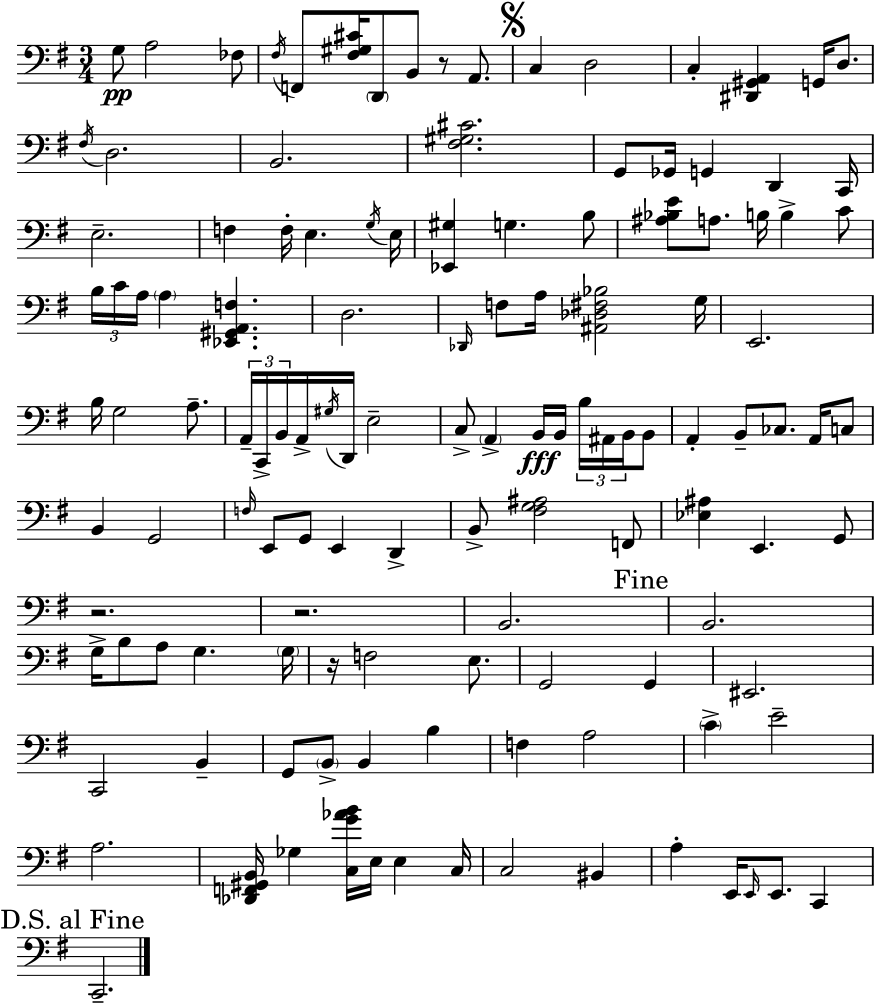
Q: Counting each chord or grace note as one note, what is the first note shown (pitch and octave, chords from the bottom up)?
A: G3